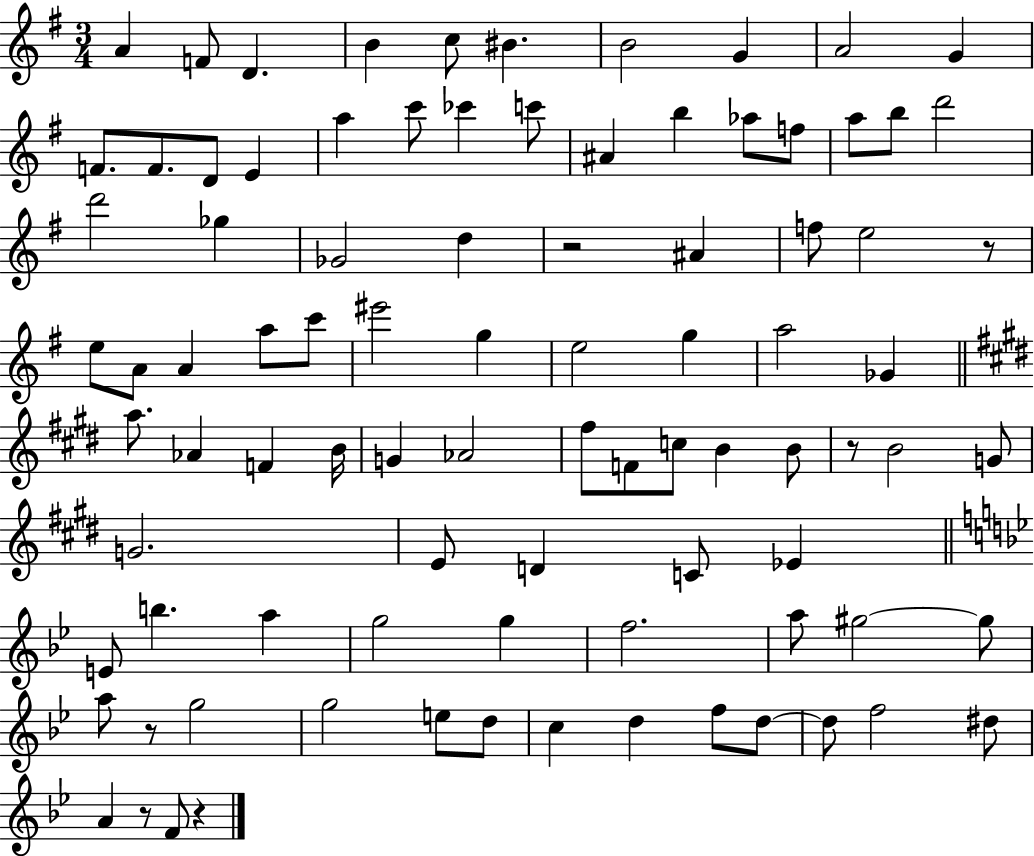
{
  \clef treble
  \numericTimeSignature
  \time 3/4
  \key g \major
  a'4 f'8 d'4. | b'4 c''8 bis'4. | b'2 g'4 | a'2 g'4 | \break f'8. f'8. d'8 e'4 | a''4 c'''8 ces'''4 c'''8 | ais'4 b''4 aes''8 f''8 | a''8 b''8 d'''2 | \break d'''2 ges''4 | ges'2 d''4 | r2 ais'4 | f''8 e''2 r8 | \break e''8 a'8 a'4 a''8 c'''8 | eis'''2 g''4 | e''2 g''4 | a''2 ges'4 | \break \bar "||" \break \key e \major a''8. aes'4 f'4 b'16 | g'4 aes'2 | fis''8 f'8 c''8 b'4 b'8 | r8 b'2 g'8 | \break g'2. | e'8 d'4 c'8 ees'4 | \bar "||" \break \key g \minor e'8 b''4. a''4 | g''2 g''4 | f''2. | a''8 gis''2~ gis''8 | \break a''8 r8 g''2 | g''2 e''8 d''8 | c''4 d''4 f''8 d''8~ | d''8 f''2 dis''8 | \break a'4 r8 f'8 r4 | \bar "|."
}